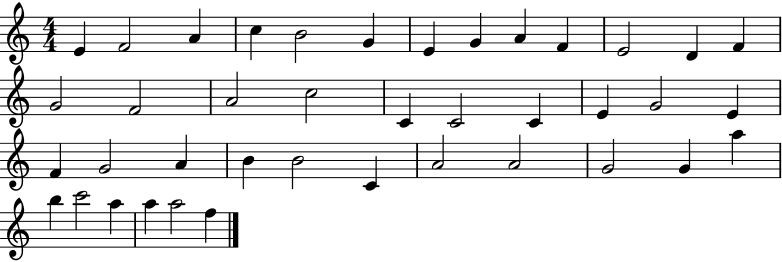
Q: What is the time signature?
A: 4/4